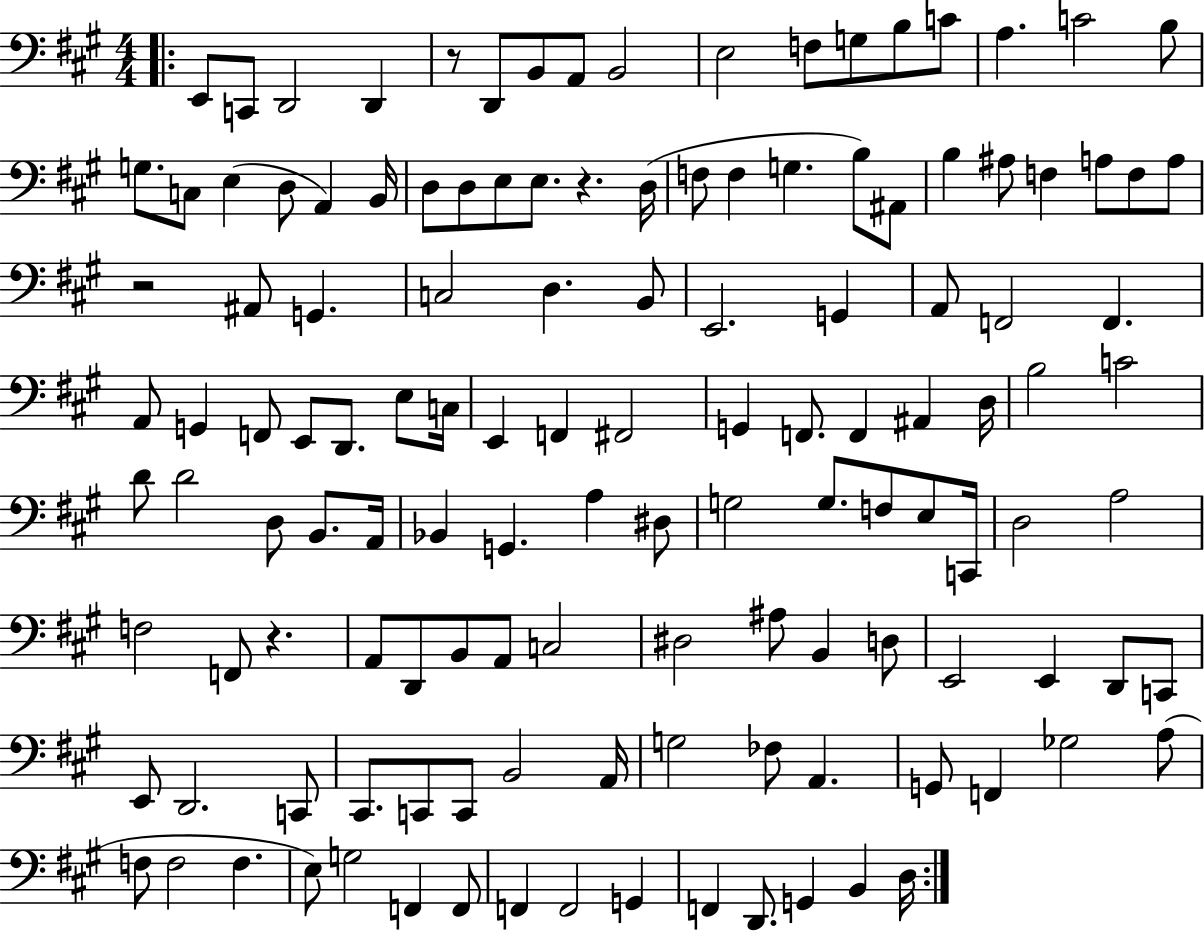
{
  \clef bass
  \numericTimeSignature
  \time 4/4
  \key a \major
  \repeat volta 2 { \bar ".|:" e,8 c,8 d,2 d,4 | r8 d,8 b,8 a,8 b,2 | e2 f8 g8 b8 c'8 | a4. c'2 b8 | \break g8. c8 e4( d8 a,4) b,16 | d8 d8 e8 e8. r4. d16( | f8 f4 g4. b8) ais,8 | b4 ais8 f4 a8 f8 a8 | \break r2 ais,8 g,4. | c2 d4. b,8 | e,2. g,4 | a,8 f,2 f,4. | \break a,8 g,4 f,8 e,8 d,8. e8 c16 | e,4 f,4 fis,2 | g,4 f,8. f,4 ais,4 d16 | b2 c'2 | \break d'8 d'2 d8 b,8. a,16 | bes,4 g,4. a4 dis8 | g2 g8. f8 e8 c,16 | d2 a2 | \break f2 f,8 r4. | a,8 d,8 b,8 a,8 c2 | dis2 ais8 b,4 d8 | e,2 e,4 d,8 c,8 | \break e,8 d,2. c,8 | cis,8. c,8 c,8 b,2 a,16 | g2 fes8 a,4. | g,8 f,4 ges2 a8( | \break f8 f2 f4. | e8) g2 f,4 f,8 | f,4 f,2 g,4 | f,4 d,8. g,4 b,4 d16 | \break }
}